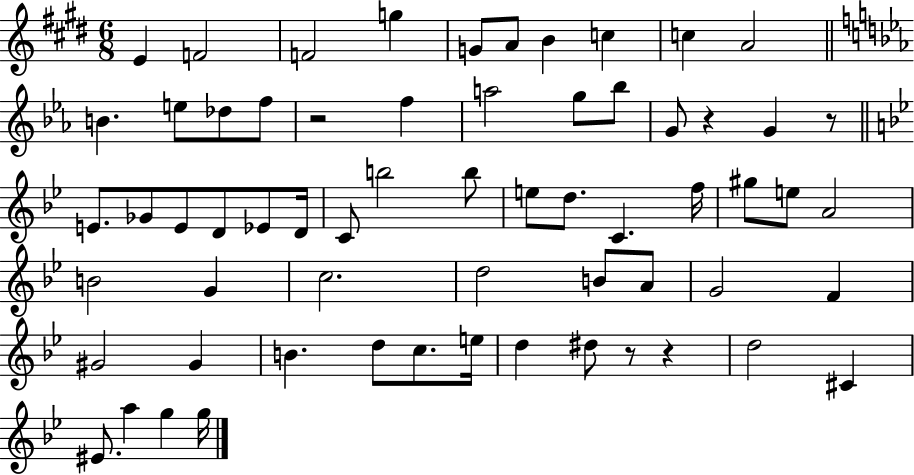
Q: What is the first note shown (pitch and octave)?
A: E4